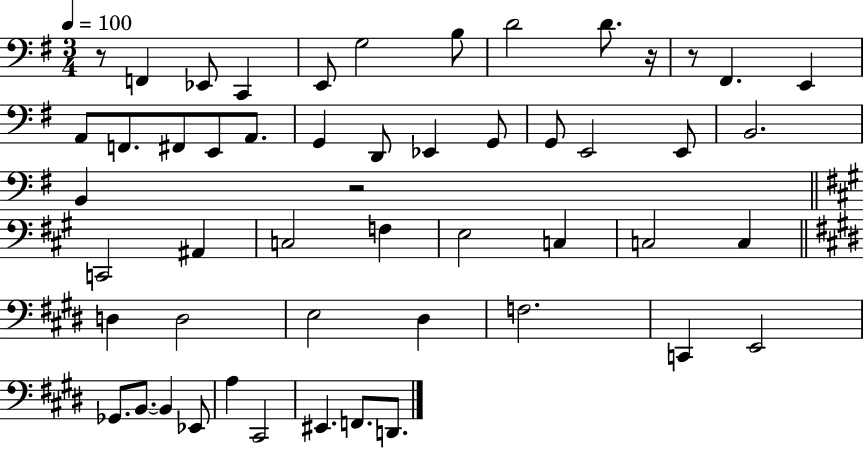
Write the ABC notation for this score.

X:1
T:
M:3/4
L:1/8
Q:1/4=100
K:G clef=bass
z =F,,2 _E,, C,,2 | E,, G,4 B, | D4 D3/2 z/2 | z F,,3 E,,2 |
A,, =F,,3/2 ^F,, E,, A,,3/2 | G,,2 D,, _E,,2 G,, | G,, E,,4 E,, | B,,6 |
B,,2 z4 ||
K:A clef=bass
=C,,4 ^A,,2 | =C,4 =F,2 | E,4 =C,2 | =C,4 =C,2 ||
K:E clef=bass
=D,2 =D,4 | E,4 D,2 | =F,6 | =C,,2 E,,4 |
_G,,3/2 B,,3/2- B,,2 _E,, | A,2 C,,4 | ^E,,3 =F,,3/2 =D,,3/2 |]